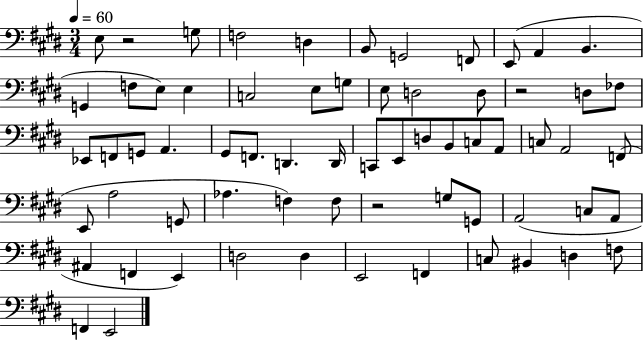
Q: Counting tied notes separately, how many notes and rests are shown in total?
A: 66